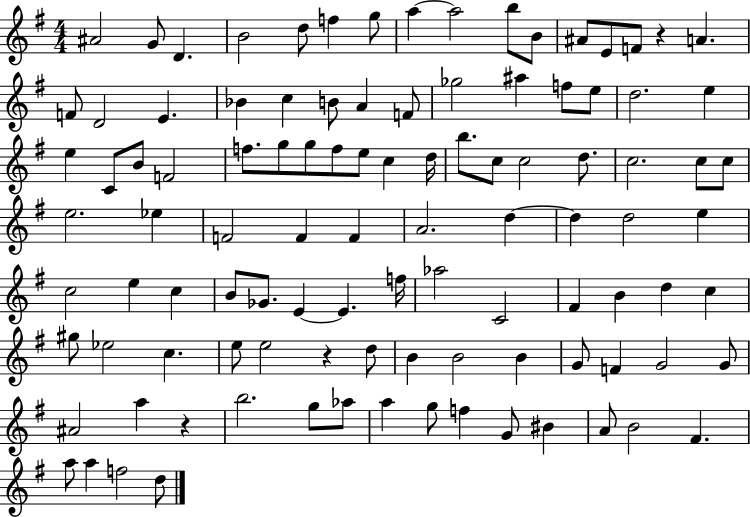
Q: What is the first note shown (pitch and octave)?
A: A#4